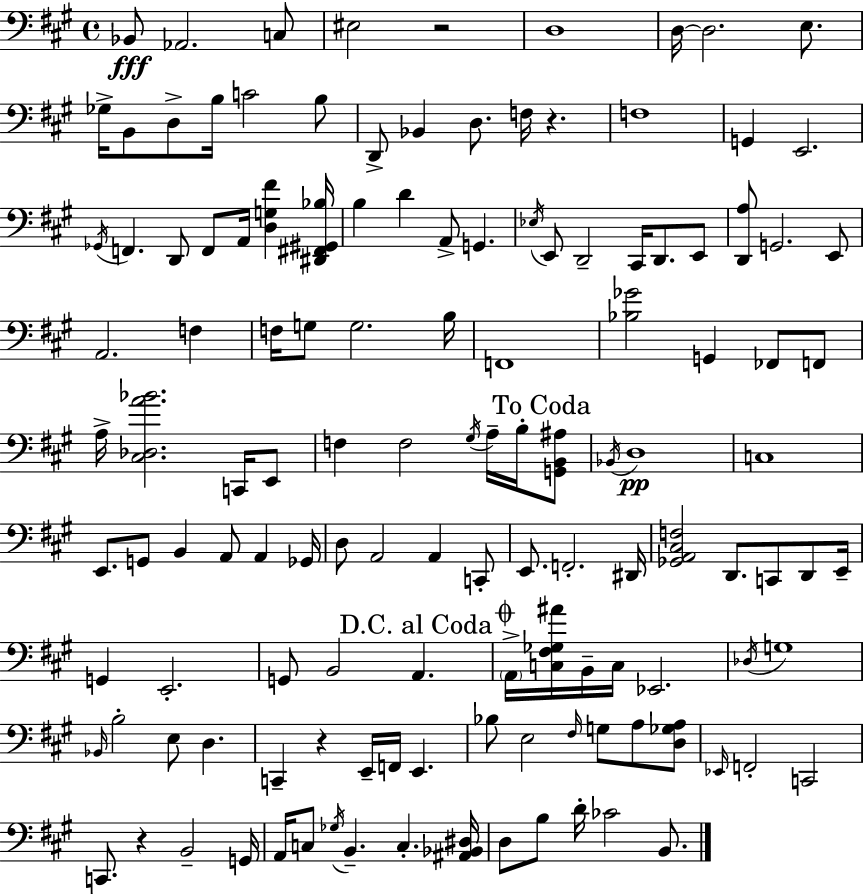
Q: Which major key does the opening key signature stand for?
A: A major